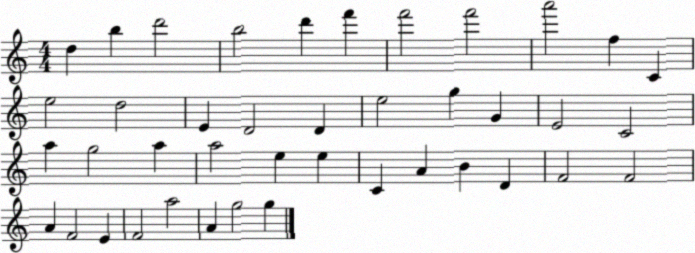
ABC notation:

X:1
T:
M:4/4
L:1/8
K:C
d2 b2 d'4 | b4 d'2 f'2 | f'4 f'4 | a'4 f2 C2 |
e4 d4 | E2 D4 D2 | e4 g2 G2 | E4 C4 |
a2 g4 a2 | a4 e2 e2 | C2 A2 B2 D2 | F4 F4 |
A2 F4 E2 | F4 a4 | A2 g4 g2 |]